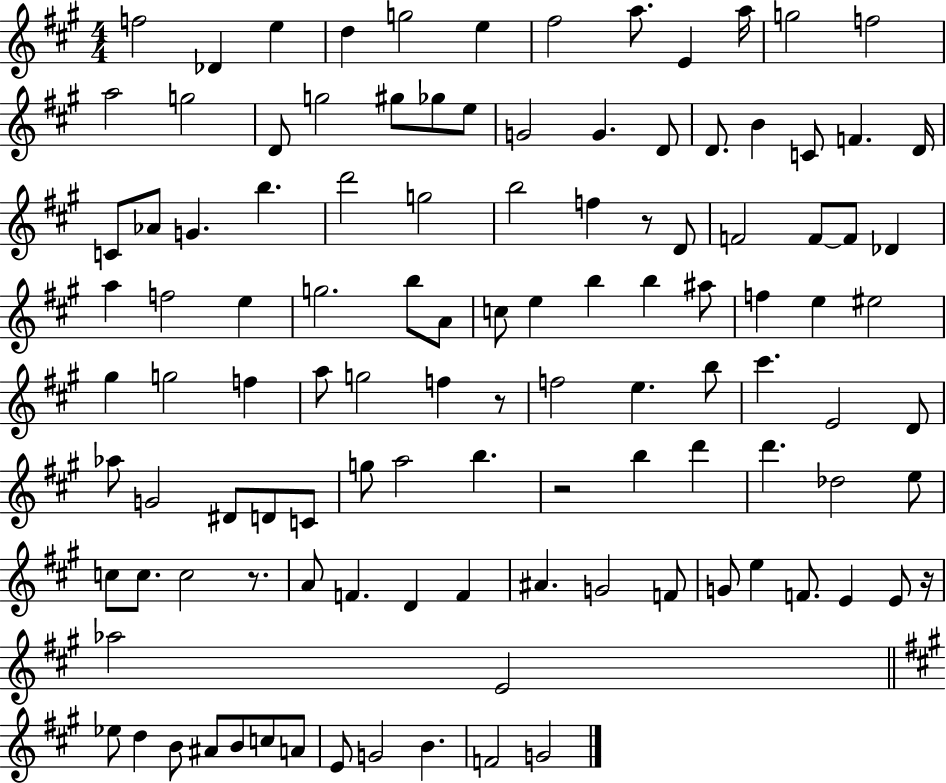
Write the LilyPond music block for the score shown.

{
  \clef treble
  \numericTimeSignature
  \time 4/4
  \key a \major
  f''2 des'4 e''4 | d''4 g''2 e''4 | fis''2 a''8. e'4 a''16 | g''2 f''2 | \break a''2 g''2 | d'8 g''2 gis''8 ges''8 e''8 | g'2 g'4. d'8 | d'8. b'4 c'8 f'4. d'16 | \break c'8 aes'8 g'4. b''4. | d'''2 g''2 | b''2 f''4 r8 d'8 | f'2 f'8~ f'8 des'4 | \break a''4 f''2 e''4 | g''2. b''8 a'8 | c''8 e''4 b''4 b''4 ais''8 | f''4 e''4 eis''2 | \break gis''4 g''2 f''4 | a''8 g''2 f''4 r8 | f''2 e''4. b''8 | cis'''4. e'2 d'8 | \break aes''8 g'2 dis'8 d'8 c'8 | g''8 a''2 b''4. | r2 b''4 d'''4 | d'''4. des''2 e''8 | \break c''8 c''8. c''2 r8. | a'8 f'4. d'4 f'4 | ais'4. g'2 f'8 | g'8 e''4 f'8. e'4 e'8 r16 | \break aes''2 e'2 | \bar "||" \break \key a \major ees''8 d''4 b'8 ais'8 b'8 c''8 a'8 | e'8 g'2 b'4. | f'2 g'2 | \bar "|."
}